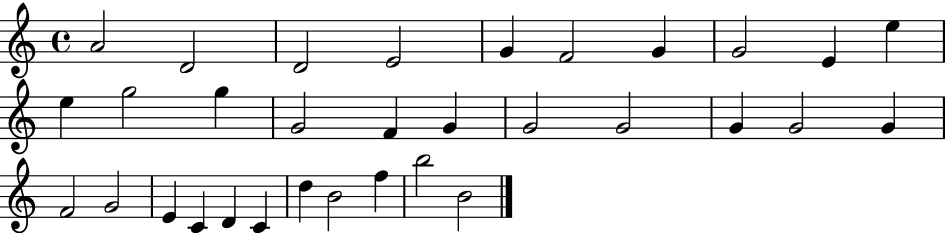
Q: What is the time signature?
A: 4/4